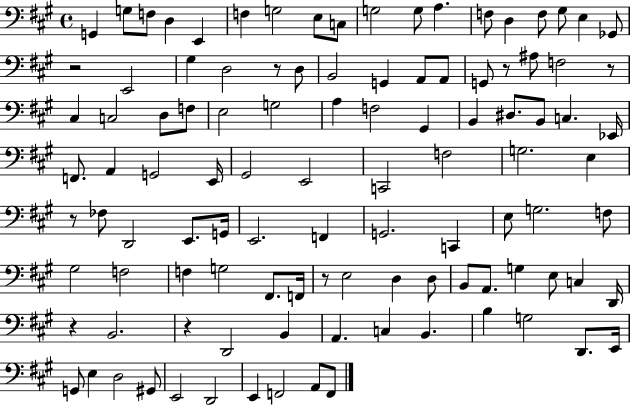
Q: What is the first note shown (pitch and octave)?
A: G2